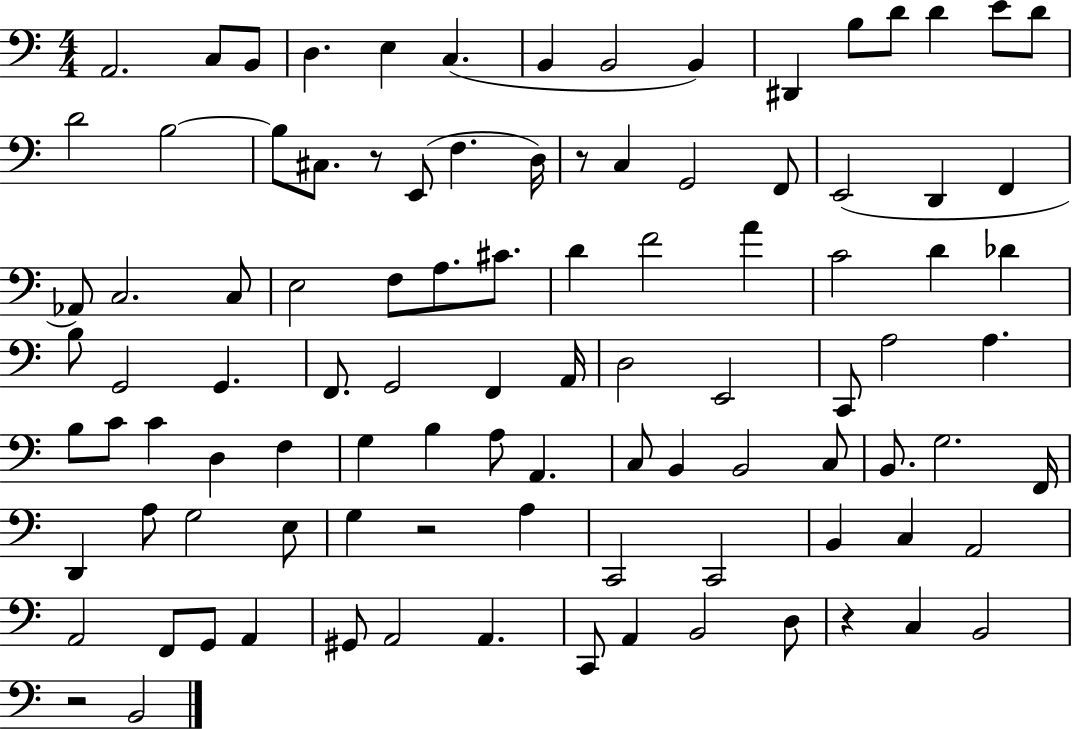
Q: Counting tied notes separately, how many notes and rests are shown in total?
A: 99